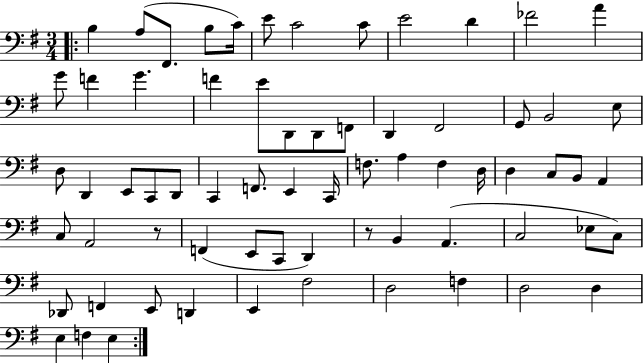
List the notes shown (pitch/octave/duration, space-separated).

B3/q A3/e F#2/e. B3/e C4/s E4/e C4/h C4/e E4/h D4/q Fb4/h A4/q G4/e F4/q G4/q. F4/q E4/e D2/e D2/e F2/e D2/q F#2/h G2/e B2/h E3/e D3/e D2/q E2/e C2/e D2/e C2/q F2/e. E2/q C2/s F3/e. A3/q F3/q D3/s D3/q C3/e B2/e A2/q C3/e A2/h R/e F2/q E2/e C2/e D2/q R/e B2/q A2/q. C3/h Eb3/e C3/e Db2/e F2/q E2/e D2/q E2/q F#3/h D3/h F3/q D3/h D3/q E3/q F3/q E3/q